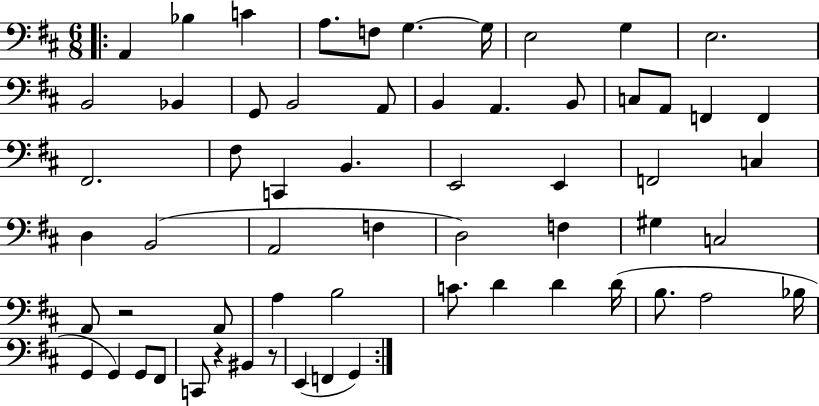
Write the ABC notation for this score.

X:1
T:
M:6/8
L:1/8
K:D clef=bass
|: A,,2 _B,2 =C2 | A,3/2 =F, G,3- G,/2 | E,4 G,2 | E,6 |
B,,4 _B,,2 | G,, B,,4 A,, | B,,2 A,,3 B,, | =C, A,, =F,,2 =F,,2 |
F,,6 | F, =C,,2 B,,3 | E,,4 E,,2 | =F,,4 =C,2 |
D,2 (B,,4 | A,,4 =F,2 | D,4) =F,2 | ^G,2 =C,4 |
A,, z4 A,, | A,2 B,4 | =C3/2 D2 D2 (D/2 | B,3/2 A,4 _B,/2 |
G,,2 G,,2) G,, F,, | =C,, z2 ^B,,2 z | (E,,2 =F,,2 G,,2) :|